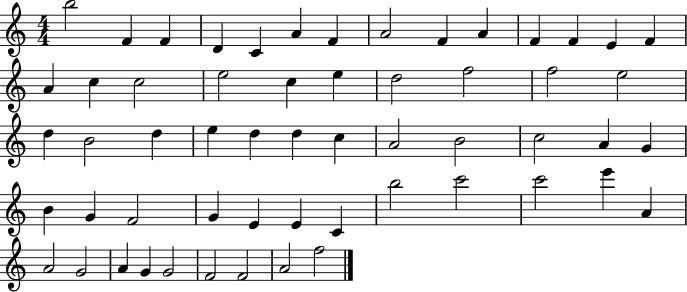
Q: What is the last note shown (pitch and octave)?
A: F5